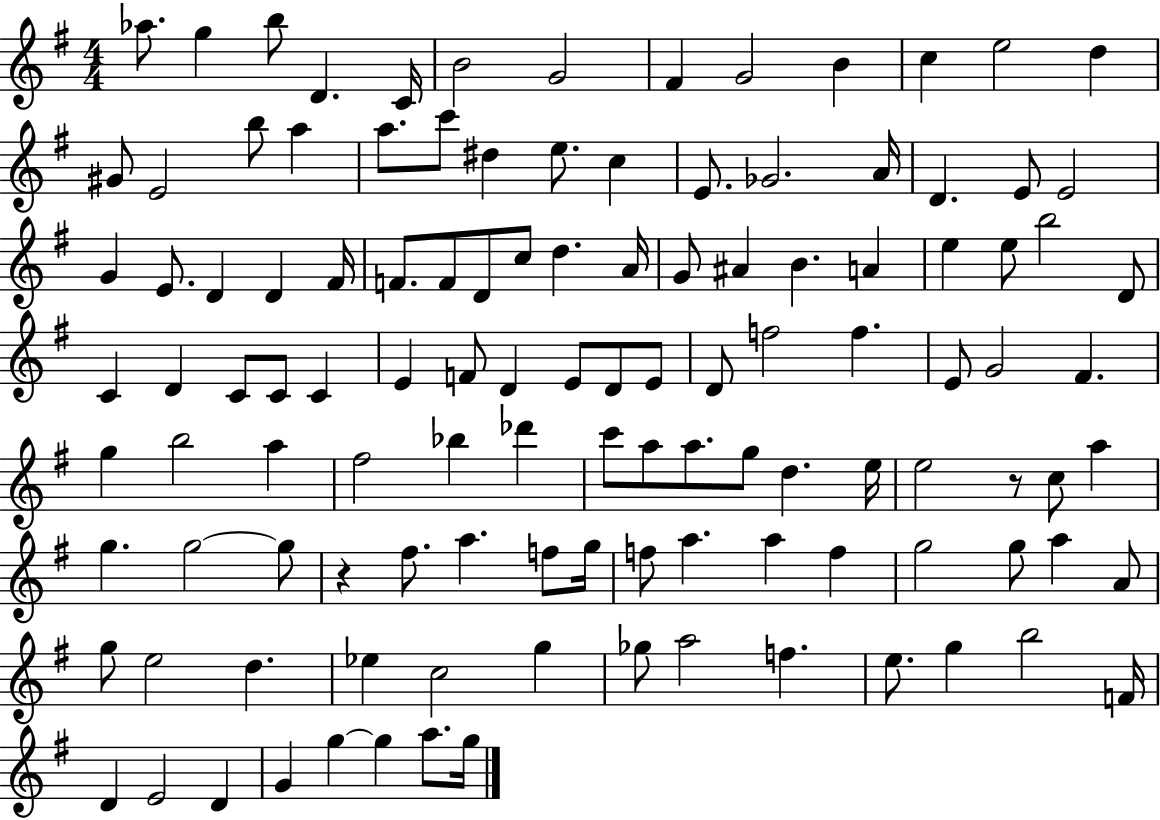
Ab5/e. G5/q B5/e D4/q. C4/s B4/h G4/h F#4/q G4/h B4/q C5/q E5/h D5/q G#4/e E4/h B5/e A5/q A5/e. C6/e D#5/q E5/e. C5/q E4/e. Gb4/h. A4/s D4/q. E4/e E4/h G4/q E4/e. D4/q D4/q F#4/s F4/e. F4/e D4/e C5/e D5/q. A4/s G4/e A#4/q B4/q. A4/q E5/q E5/e B5/h D4/e C4/q D4/q C4/e C4/e C4/q E4/q F4/e D4/q E4/e D4/e E4/e D4/e F5/h F5/q. E4/e G4/h F#4/q. G5/q B5/h A5/q F#5/h Bb5/q Db6/q C6/e A5/e A5/e. G5/e D5/q. E5/s E5/h R/e C5/e A5/q G5/q. G5/h G5/e R/q F#5/e. A5/q. F5/e G5/s F5/e A5/q. A5/q F5/q G5/h G5/e A5/q A4/e G5/e E5/h D5/q. Eb5/q C5/h G5/q Gb5/e A5/h F5/q. E5/e. G5/q B5/h F4/s D4/q E4/h D4/q G4/q G5/q G5/q A5/e. G5/s